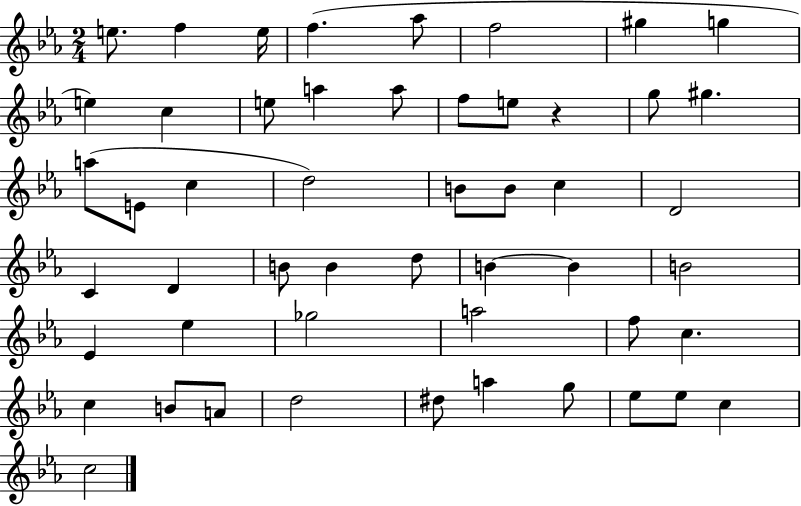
E5/e. F5/q E5/s F5/q. Ab5/e F5/h G#5/q G5/q E5/q C5/q E5/e A5/q A5/e F5/e E5/e R/q G5/e G#5/q. A5/e E4/e C5/q D5/h B4/e B4/e C5/q D4/h C4/q D4/q B4/e B4/q D5/e B4/q B4/q B4/h Eb4/q Eb5/q Gb5/h A5/h F5/e C5/q. C5/q B4/e A4/e D5/h D#5/e A5/q G5/e Eb5/e Eb5/e C5/q C5/h